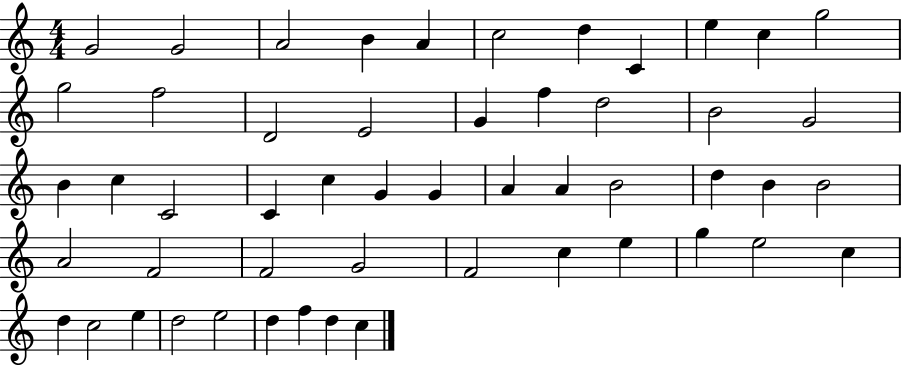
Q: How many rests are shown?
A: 0